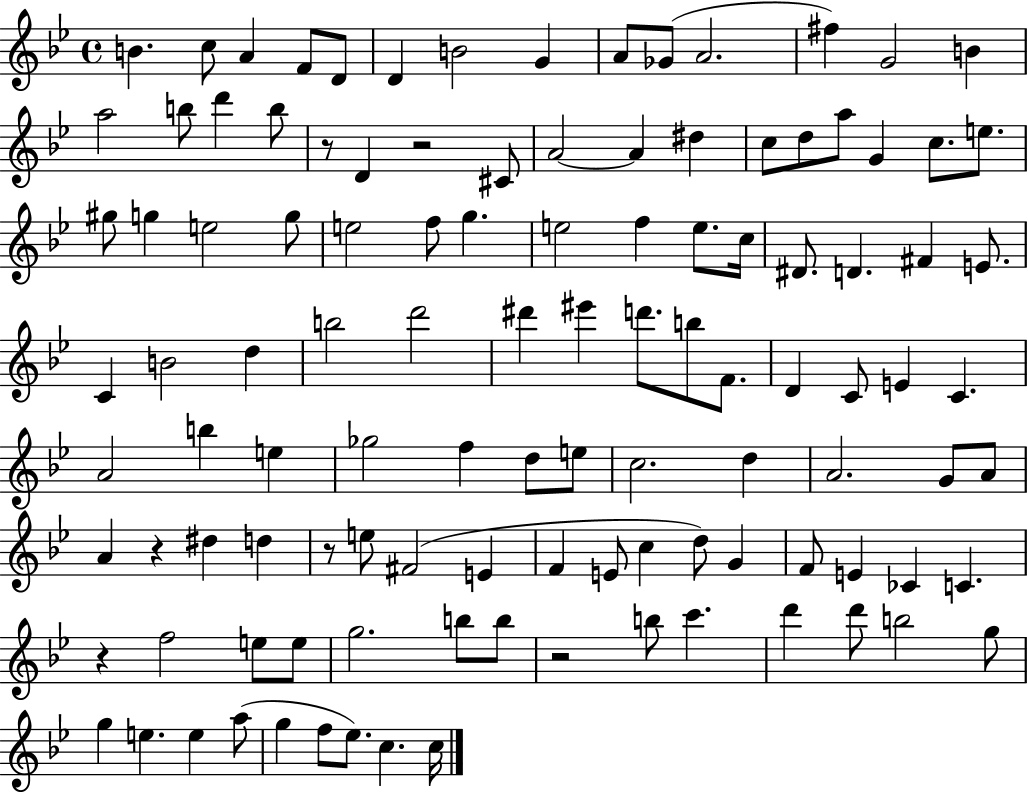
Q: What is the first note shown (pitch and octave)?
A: B4